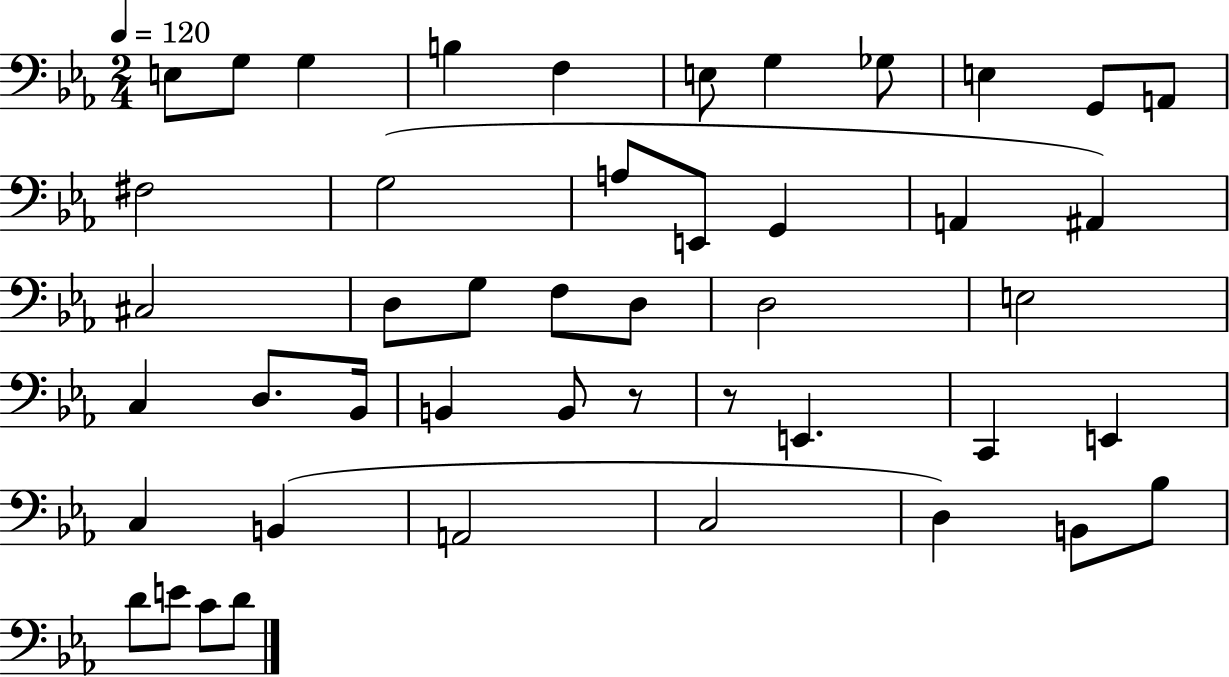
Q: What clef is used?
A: bass